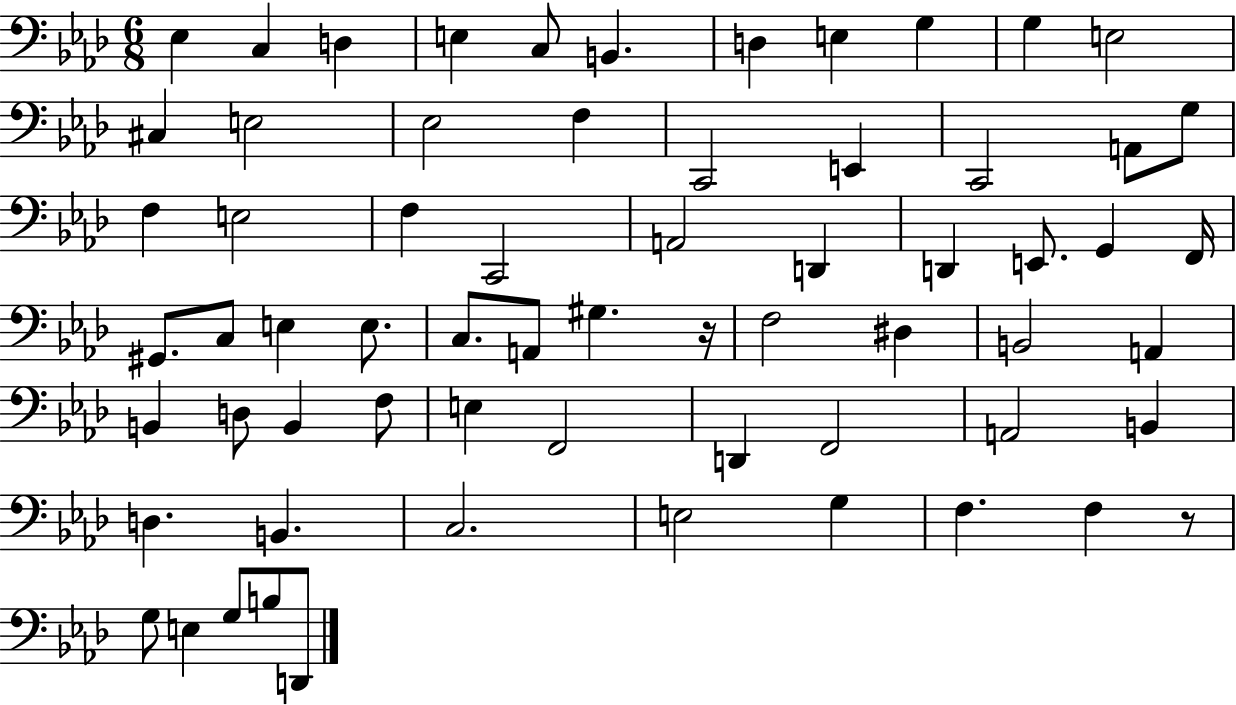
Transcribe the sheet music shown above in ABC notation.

X:1
T:
M:6/8
L:1/8
K:Ab clef=bass
E,2 C,2 =D,2 | =E,2 C, =B,,3 | =D,2 =E,2 G,2 | G,2 =E,4 |
^C,2 =E,4 | E,4 F,2 | C,,4 =E,,2 | C,,4 =A,, G, |
F,2 =E,4 | F,2 C,,4 | =A,,4 =D,,2 | =D,,2 =E,,3/2 G,,2 F,,/2 |
^G,,3/2 C, =E,2 =E,3/2 | C,3/2 =A,, ^G,3 z/2 | F,4 ^D,2 | =B,,4 =A,,2 |
=B,,2 =D, =B,,2 F, | =E,2 F,,4 | =D,,2 F,,4 | =A,,4 =B,,2 |
=D,3 =B,,3 | C,6 | =E,4 G,2 | F,3 F,2 z |
G, =E,2 G, =B, =D,, |]